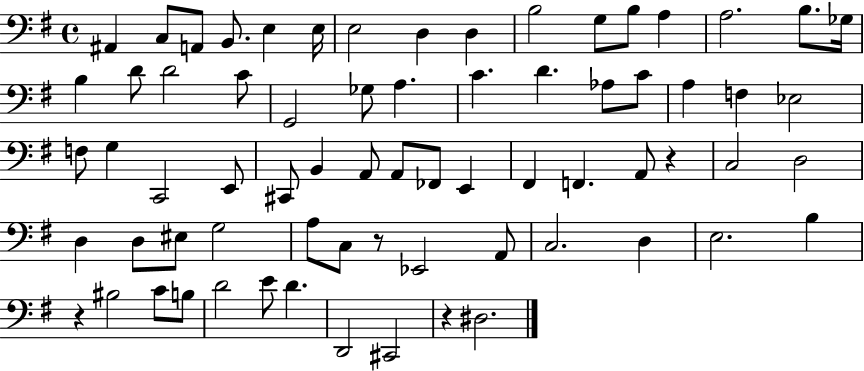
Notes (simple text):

A#2/q C3/e A2/e B2/e. E3/q E3/s E3/h D3/q D3/q B3/h G3/e B3/e A3/q A3/h. B3/e. Gb3/s B3/q D4/e D4/h C4/e G2/h Gb3/e A3/q. C4/q. D4/q. Ab3/e C4/e A3/q F3/q Eb3/h F3/e G3/q C2/h E2/e C#2/e B2/q A2/e A2/e Fb2/e E2/q F#2/q F2/q. A2/e R/q C3/h D3/h D3/q D3/e E#3/e G3/h A3/e C3/e R/e Eb2/h A2/e C3/h. D3/q E3/h. B3/q R/q B#3/h C4/e B3/e D4/h E4/e D4/q. D2/h C#2/h R/q D#3/h.